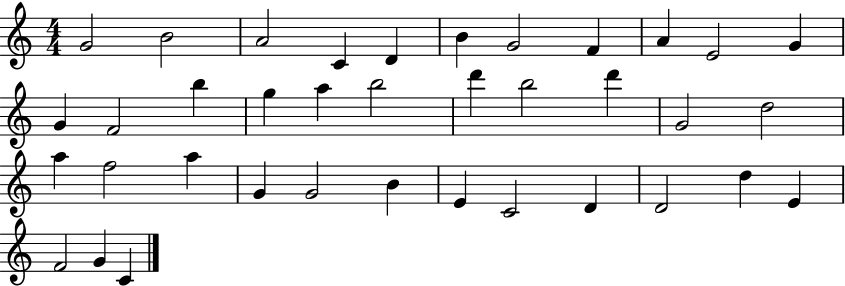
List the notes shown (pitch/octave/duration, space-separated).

G4/h B4/h A4/h C4/q D4/q B4/q G4/h F4/q A4/q E4/h G4/q G4/q F4/h B5/q G5/q A5/q B5/h D6/q B5/h D6/q G4/h D5/h A5/q F5/h A5/q G4/q G4/h B4/q E4/q C4/h D4/q D4/h D5/q E4/q F4/h G4/q C4/q